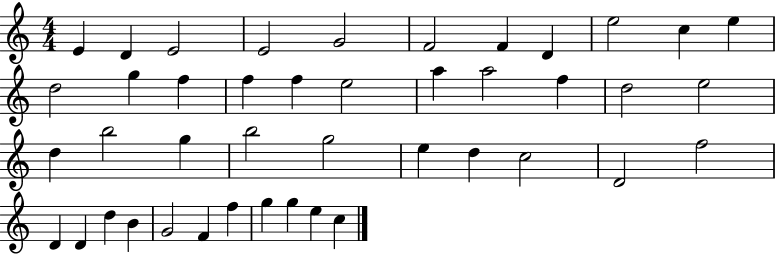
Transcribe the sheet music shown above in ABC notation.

X:1
T:
M:4/4
L:1/8
K:C
E2 D2 E4 | E4 G4 | F4 F2 D2 | e4 c2 e2 |
d4 g2 f2 | f2 f2 e4 | a2 a4 f2 | d4 e4 |
d2 b4 g2 | b4 g4 | e2 d2 c4 | D4 f4 |
D2 D2 d2 B2 | G4 F2 f2 | g2 g2 e2 c2 |]